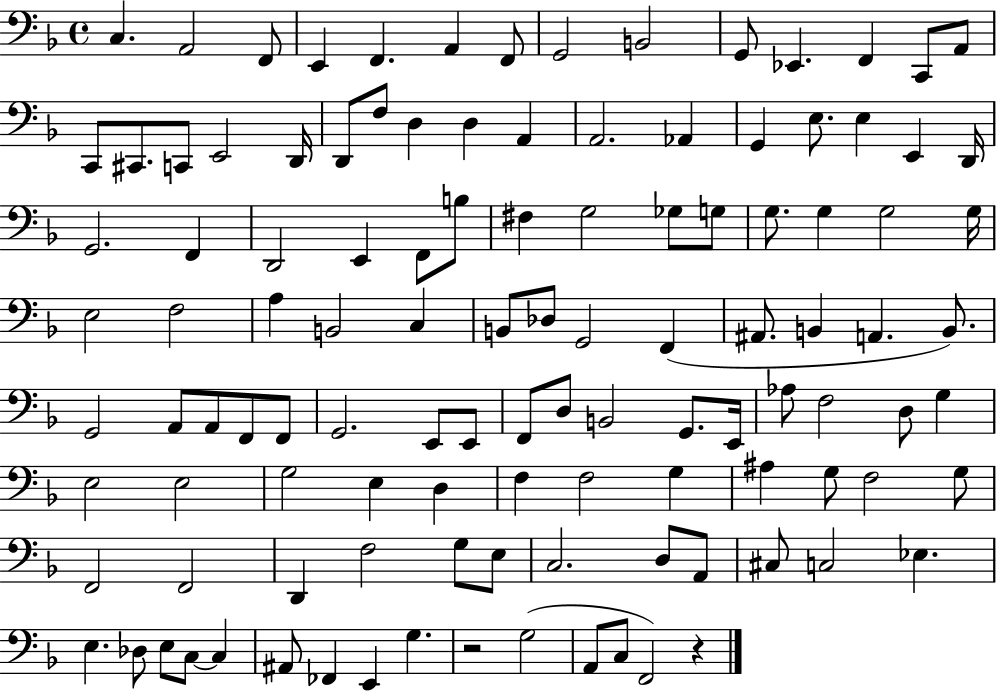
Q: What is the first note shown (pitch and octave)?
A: C3